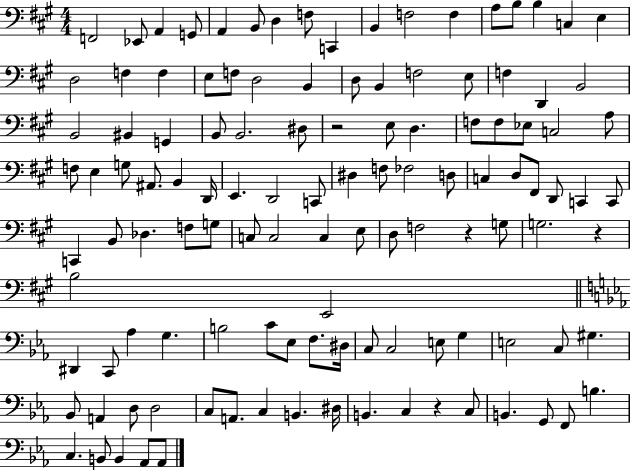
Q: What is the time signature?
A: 4/4